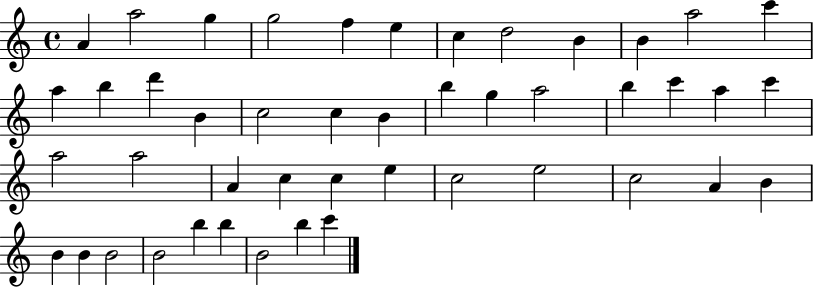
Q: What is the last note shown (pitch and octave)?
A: C6